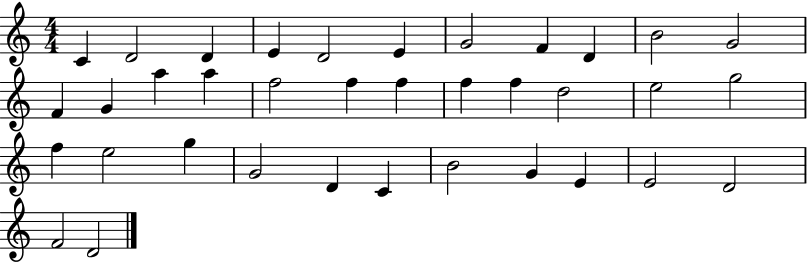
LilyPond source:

{
  \clef treble
  \numericTimeSignature
  \time 4/4
  \key c \major
  c'4 d'2 d'4 | e'4 d'2 e'4 | g'2 f'4 d'4 | b'2 g'2 | \break f'4 g'4 a''4 a''4 | f''2 f''4 f''4 | f''4 f''4 d''2 | e''2 g''2 | \break f''4 e''2 g''4 | g'2 d'4 c'4 | b'2 g'4 e'4 | e'2 d'2 | \break f'2 d'2 | \bar "|."
}